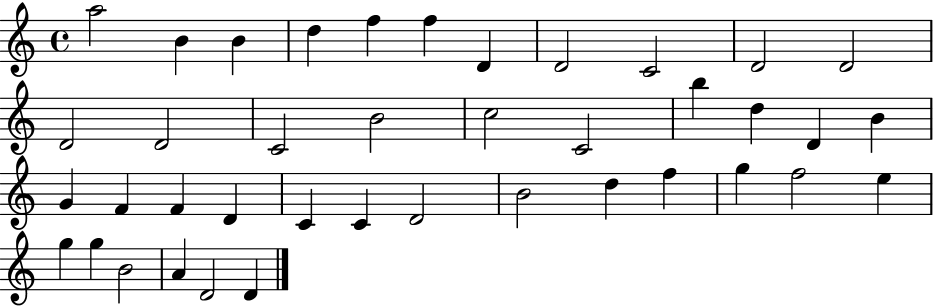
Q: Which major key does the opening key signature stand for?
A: C major